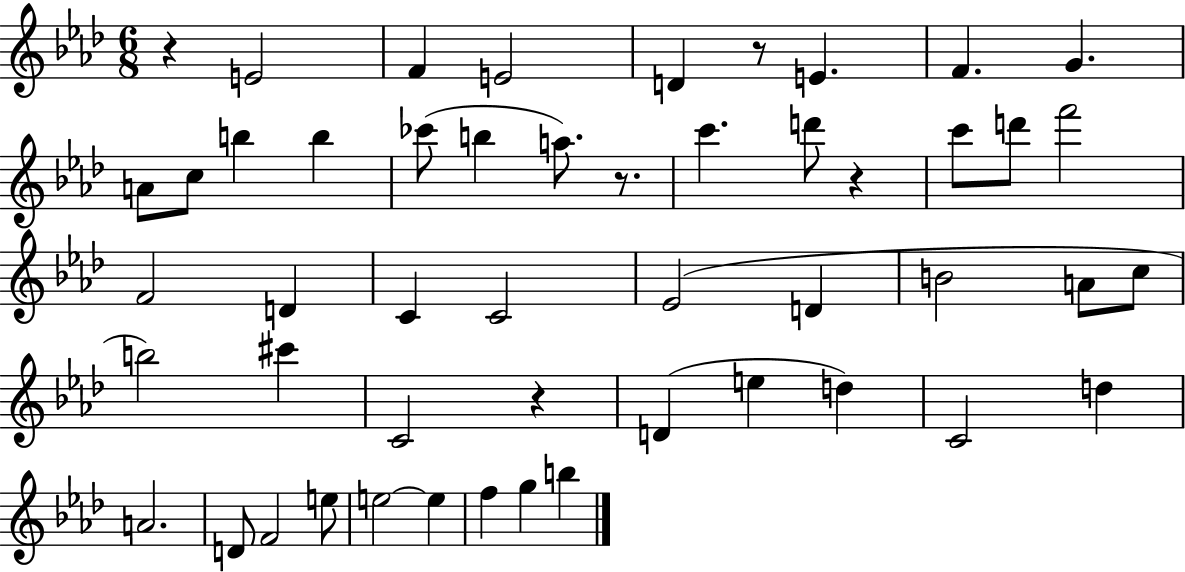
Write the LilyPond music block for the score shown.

{
  \clef treble
  \numericTimeSignature
  \time 6/8
  \key aes \major
  r4 e'2 | f'4 e'2 | d'4 r8 e'4. | f'4. g'4. | \break a'8 c''8 b''4 b''4 | ces'''8( b''4 a''8.) r8. | c'''4. d'''8 r4 | c'''8 d'''8 f'''2 | \break f'2 d'4 | c'4 c'2 | ees'2( d'4 | b'2 a'8 c''8 | \break b''2) cis'''4 | c'2 r4 | d'4( e''4 d''4) | c'2 d''4 | \break a'2. | d'8 f'2 e''8 | e''2~ e''4 | f''4 g''4 b''4 | \break \bar "|."
}